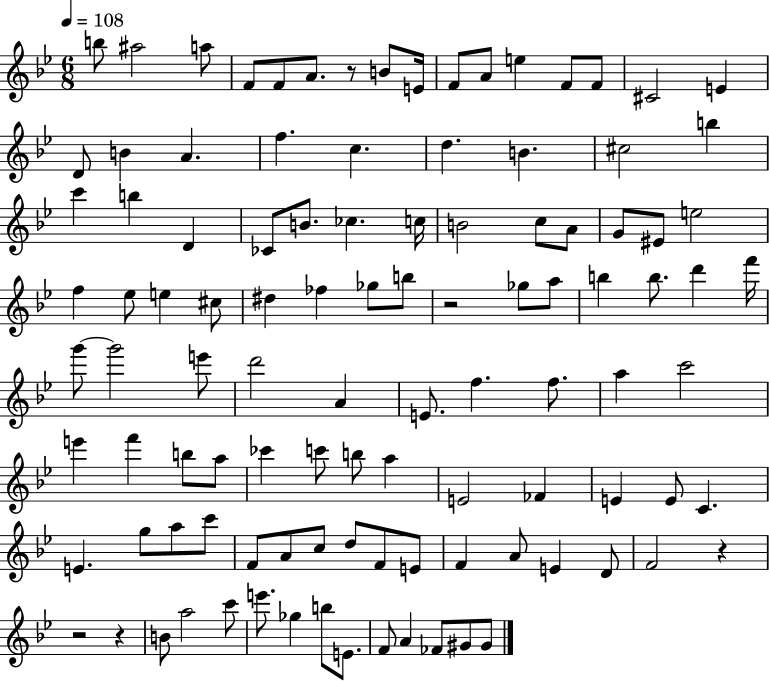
X:1
T:
M:6/8
L:1/8
Q:1/4=108
K:Bb
=b ^a4 =a | F F A3/2 z =B =E/2 | F A =e2 F F | ^C4 =E2 |
D =B2 A3 | f3 c3 | d3 =B3 | ^c4 =b2 |
c'2 =b2 D2 | _C =B3/2 _c3 =c/2 | =B4 c A | G ^E =e4 |
f2 e =e2 ^c | ^d2 _f2 _g =b | z4 _g a | =b2 =b3/2 d'2 f'/2 |
g'- g'4 =e' | d'4 A2 | =E3/2 f3 f3/2 | a2 c'4 |
=e'2 f'2 =b a | _c'2 =c' =b a2 | =E4 _F2 | =E2 =E C3 |
=E3 g a c' | F A c d F =E | F2 A =E2 D | F4 z2 |
z4 z2 | =B a4 c' | =e'3/2 _g2 =b =E3/2 | F A2 _F ^G ^G |]